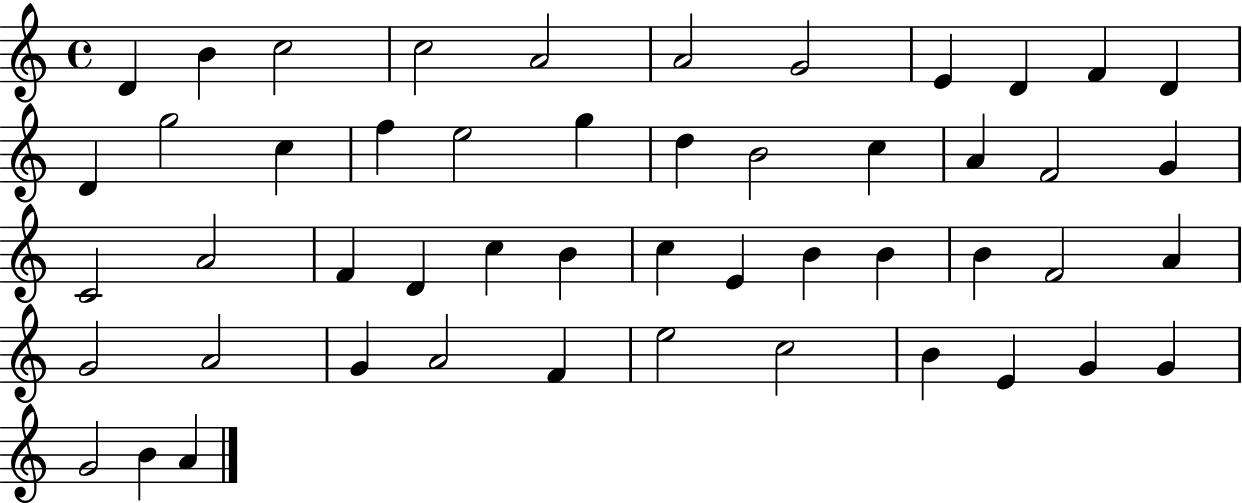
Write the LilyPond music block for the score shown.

{
  \clef treble
  \time 4/4
  \defaultTimeSignature
  \key c \major
  d'4 b'4 c''2 | c''2 a'2 | a'2 g'2 | e'4 d'4 f'4 d'4 | \break d'4 g''2 c''4 | f''4 e''2 g''4 | d''4 b'2 c''4 | a'4 f'2 g'4 | \break c'2 a'2 | f'4 d'4 c''4 b'4 | c''4 e'4 b'4 b'4 | b'4 f'2 a'4 | \break g'2 a'2 | g'4 a'2 f'4 | e''2 c''2 | b'4 e'4 g'4 g'4 | \break g'2 b'4 a'4 | \bar "|."
}